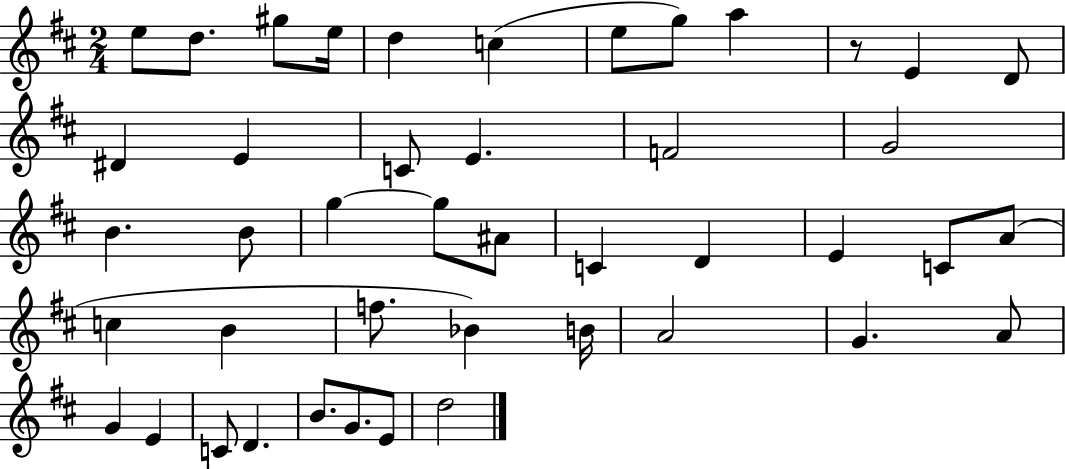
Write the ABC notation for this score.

X:1
T:
M:2/4
L:1/8
K:D
e d3/2 ^g e/2 | d2 (=c2 | e g) a2 | z E2 D |
^D2 E2 | =C E3 | =F4 | G4 |
B3 B | g2- g ^A | =C2 D2 | E2 =C (A |
=c2 B2 | =f3/2 _B2) =B/2 | A4 | G3 A |
G2 E2 | =C D3 | B3/2 G3/2 E | d4 |]